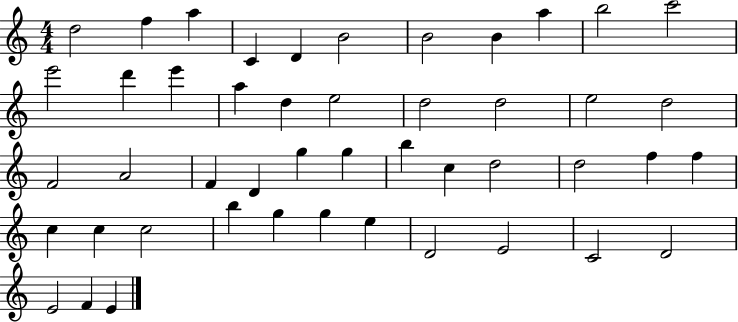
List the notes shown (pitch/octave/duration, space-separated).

D5/h F5/q A5/q C4/q D4/q B4/h B4/h B4/q A5/q B5/h C6/h E6/h D6/q E6/q A5/q D5/q E5/h D5/h D5/h E5/h D5/h F4/h A4/h F4/q D4/q G5/q G5/q B5/q C5/q D5/h D5/h F5/q F5/q C5/q C5/q C5/h B5/q G5/q G5/q E5/q D4/h E4/h C4/h D4/h E4/h F4/q E4/q